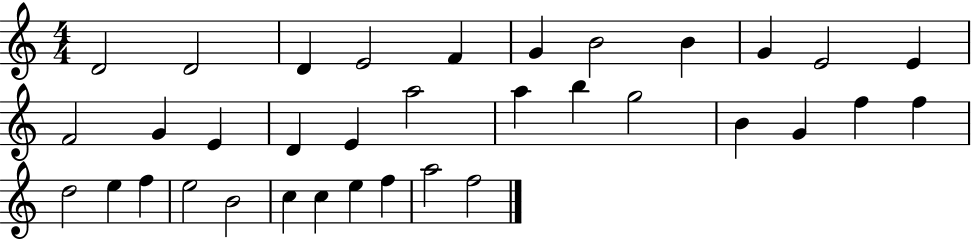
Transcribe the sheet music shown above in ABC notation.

X:1
T:
M:4/4
L:1/8
K:C
D4 D4 | D2 E4 F2 | G2 B4 B2 | G2 E4 E2 |
F4 G2 E2 | D2 E2 a4 | a2 b2 g4 | B2 G2 f2 f2 |
d4 e2 f2 | e4 B4 | c2 c2 e2 f2 | a4 f4 |]